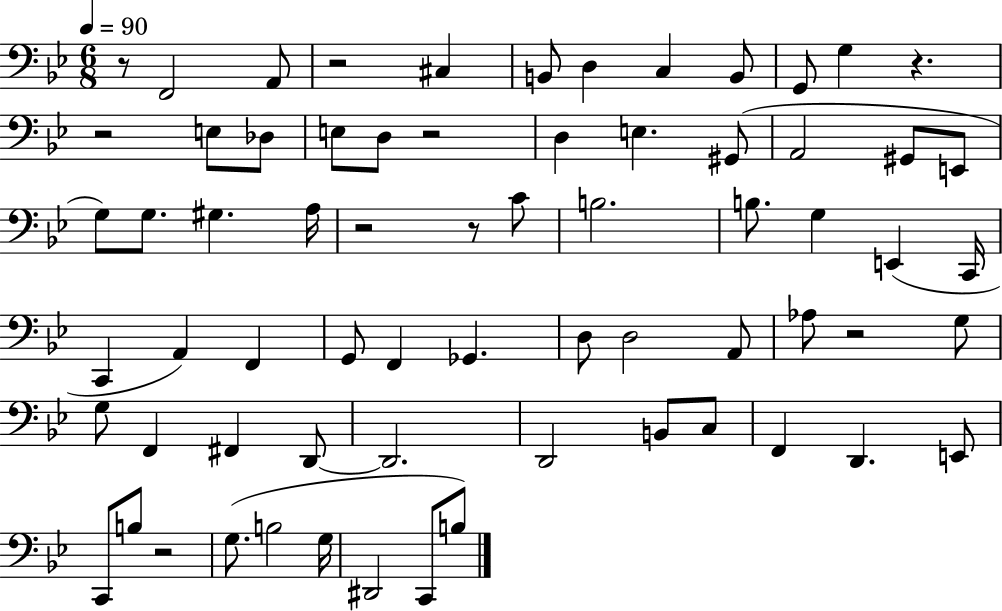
R/e F2/h A2/e R/h C#3/q B2/e D3/q C3/q B2/e G2/e G3/q R/q. R/h E3/e Db3/e E3/e D3/e R/h D3/q E3/q. G#2/e A2/h G#2/e E2/e G3/e G3/e. G#3/q. A3/s R/h R/e C4/e B3/h. B3/e. G3/q E2/q C2/s C2/q A2/q F2/q G2/e F2/q Gb2/q. D3/e D3/h A2/e Ab3/e R/h G3/e G3/e F2/q F#2/q D2/e D2/h. D2/h B2/e C3/e F2/q D2/q. E2/e C2/e B3/e R/h G3/e. B3/h G3/s D#2/h C2/e B3/e